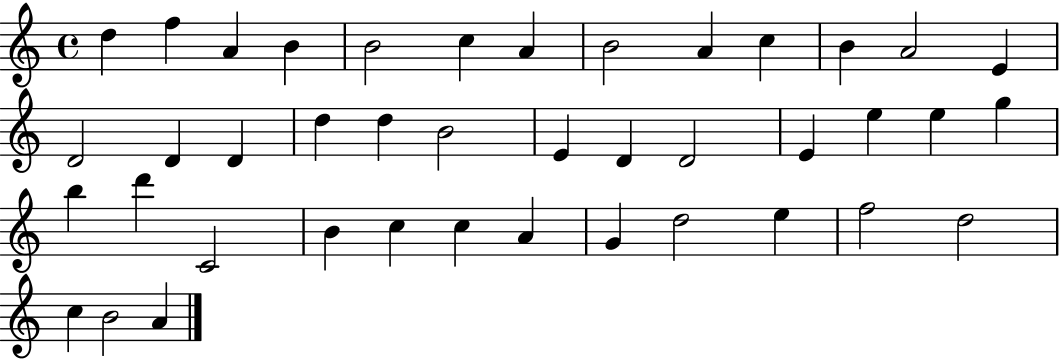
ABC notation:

X:1
T:
M:C
L:1/8
K:C
d2 f2 A2 B2 | B4 c2 A2 | B4 A2 c2 | B2 A4 E2 |
D4 D2 D2 | d2 d2 B4 | E2 D2 D4 | E2 e2 e2 g2 |
b2 d'2 C4 | B2 c2 c2 A2 | G2 d4 e2 | f4 d4 |
c2 B4 A2 |]